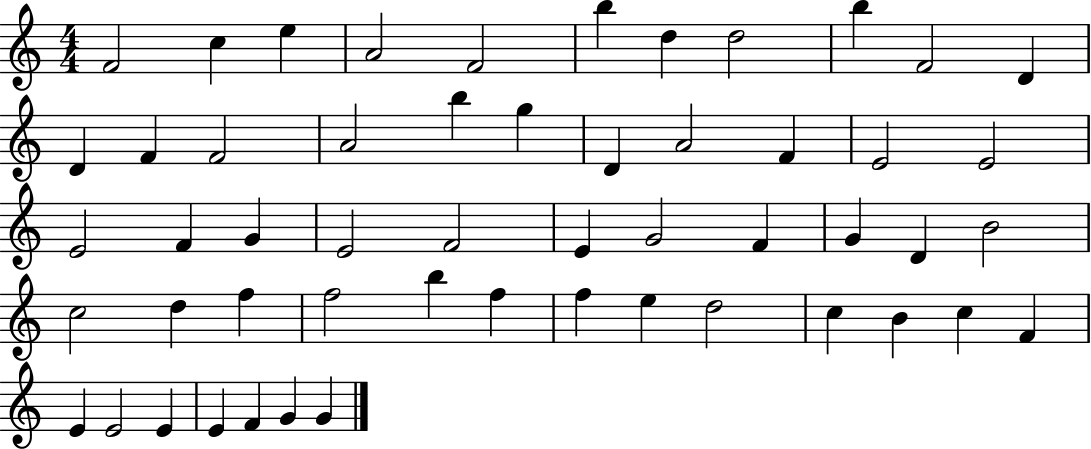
F4/h C5/q E5/q A4/h F4/h B5/q D5/q D5/h B5/q F4/h D4/q D4/q F4/q F4/h A4/h B5/q G5/q D4/q A4/h F4/q E4/h E4/h E4/h F4/q G4/q E4/h F4/h E4/q G4/h F4/q G4/q D4/q B4/h C5/h D5/q F5/q F5/h B5/q F5/q F5/q E5/q D5/h C5/q B4/q C5/q F4/q E4/q E4/h E4/q E4/q F4/q G4/q G4/q